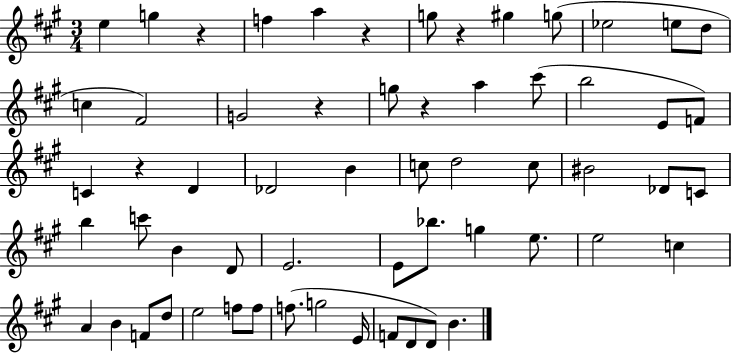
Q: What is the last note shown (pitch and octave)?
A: B4